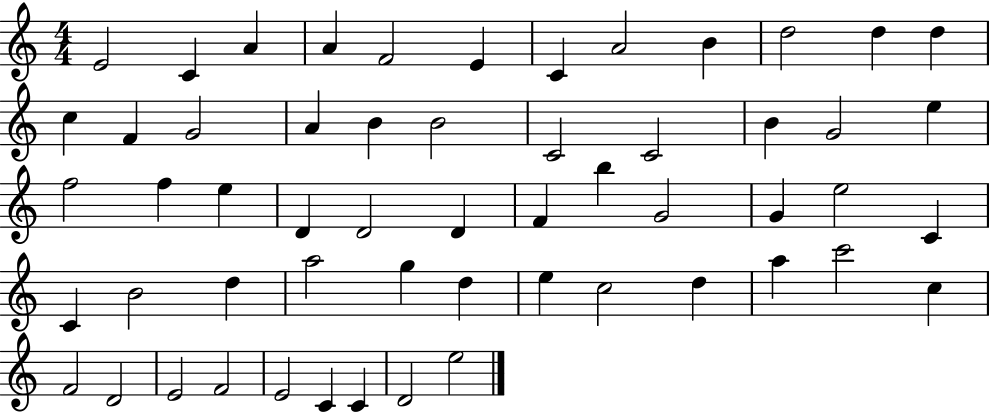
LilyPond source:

{
  \clef treble
  \numericTimeSignature
  \time 4/4
  \key c \major
  e'2 c'4 a'4 | a'4 f'2 e'4 | c'4 a'2 b'4 | d''2 d''4 d''4 | \break c''4 f'4 g'2 | a'4 b'4 b'2 | c'2 c'2 | b'4 g'2 e''4 | \break f''2 f''4 e''4 | d'4 d'2 d'4 | f'4 b''4 g'2 | g'4 e''2 c'4 | \break c'4 b'2 d''4 | a''2 g''4 d''4 | e''4 c''2 d''4 | a''4 c'''2 c''4 | \break f'2 d'2 | e'2 f'2 | e'2 c'4 c'4 | d'2 e''2 | \break \bar "|."
}